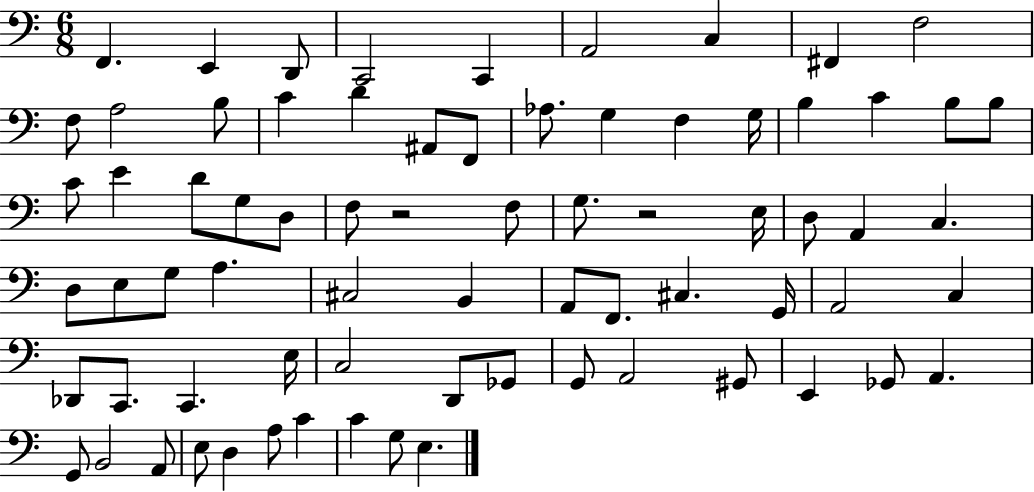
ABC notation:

X:1
T:
M:6/8
L:1/8
K:C clef=bass
F,,3 E,,2 D,, | C,,4 C,,2 | A,,4 C,2 | ^F,,2 =F,4 |
F, A,4 B, | C2 D2 ^A,, F,, | _A,3/2 G,2 F,2 G,/2 | B,2 C2 B, B, |
C E2 D G, D, | F, z4 F, | G,3/2 z4 E,/2 | D, A,,2 C,3 |
D, E, G, A,3 | ^C,4 B,,2 | A,, F,,3/2 ^C,3 G,,/2 | A,,4 C,2 |
_D,, C,,3/2 C,,3 E,/2 | C,4 D,, _G,, | G,, A,,4 ^G,, | E,,2 _G,, A,,3 |
G,, B,,4 A,, | E, D,2 A, C2 | C2 G, E,3 |]